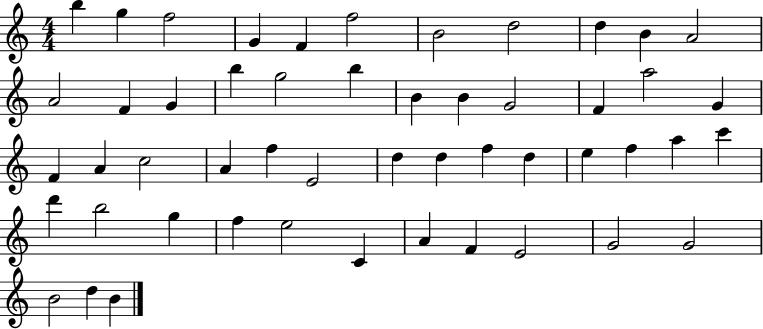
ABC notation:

X:1
T:
M:4/4
L:1/8
K:C
b2 g2 f4 | G2 F2 f4 | B4 d4 | d2 B2 A4 |
A4 F2 G2 | b2 g4 b2 | B2 B2 G4 | F2 a4 G2 |
F2 A2 c4 | A2 f2 E4 | d2 d2 f2 d2 | e2 f2 a2 c'2 |
d'2 b4 g2 | f2 e4 C2 | A2 F2 E4 | G4 G4 |
B4 d2 B2 |]